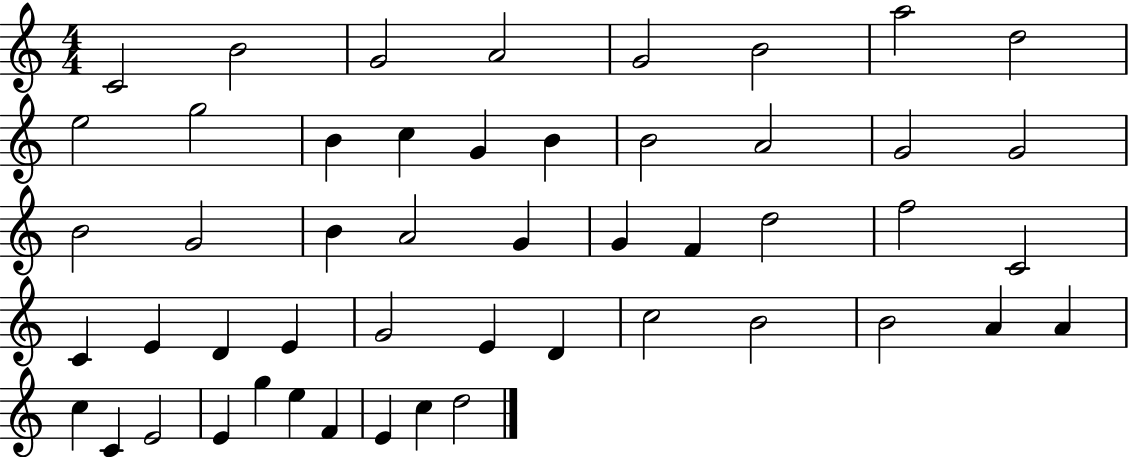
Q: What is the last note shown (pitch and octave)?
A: D5